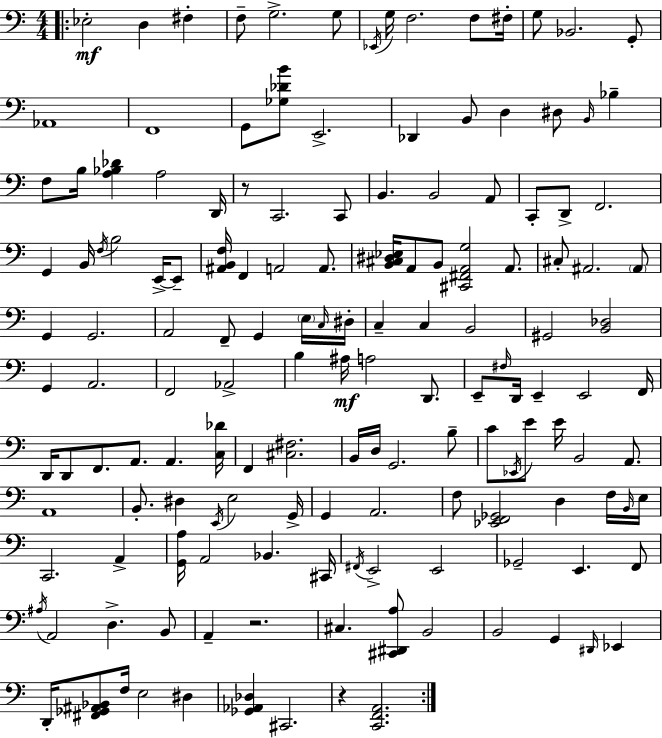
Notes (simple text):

Eb3/h D3/q F#3/q F3/e G3/h. G3/e {Eb2/s} G3/s F3/h. F3/e F#3/s G3/e Bb2/h. G2/e Ab2/w F2/w G2/e [Gb3,Db4,B4]/e E2/h. Db2/q B2/e D3/q D#3/e {B2/s} Bb3/q F3/e B3/s [A3,Bb3,Db4]/q A3/h D2/s R/e C2/h. C2/e B2/q. B2/h A2/e C2/e D2/e F2/h. G2/q B2/s {F3/s} B3/h E2/s E2/e [A#2,B2,F3]/s F2/q A2/h A2/e. [B2,C#3,D#3,Eb3]/s A2/e B2/e [C#2,F#2,A2,G3]/h A2/e. C#3/e A#2/h. A#2/e G2/q G2/h. A2/h F2/e G2/q E3/s {C3/s} D#3/s C3/q C3/q B2/h G#2/h [B2,Db3]/h G2/q A2/h. F2/h Ab2/h B3/q A#3/s A3/h D2/e. E2/e {F#3/s} D2/s E2/q E2/h F2/s D2/s D2/e F2/e. A2/e. A2/q. [C3,Db4]/s F2/q [C#3,F#3]/h. B2/s D3/s G2/h. B3/e C4/e {Eb2/s} E4/e E4/s B2/h A2/e. A2/w B2/e. D#3/q {E2/s} E3/h G2/s G2/q A2/h. F3/e [Eb2,F2,Gb2]/h D3/q F3/s {B2/s} E3/s C2/h. A2/q [G2,A3]/s A2/h Bb2/q. C#2/s {F#2/s} E2/h E2/h Gb2/h E2/q. F2/e {A#3/s} A2/h D3/q. B2/e A2/q R/h. C#3/q. [C#2,D#2,A3]/e B2/h B2/h G2/q {D#2/s} Eb2/q D2/s [F#2,Gb2,A#2,Bb2]/e F3/s E3/h D#3/q [Gb2,Ab2,Db3]/q C#2/h. R/q [C2,F2,A2]/h.